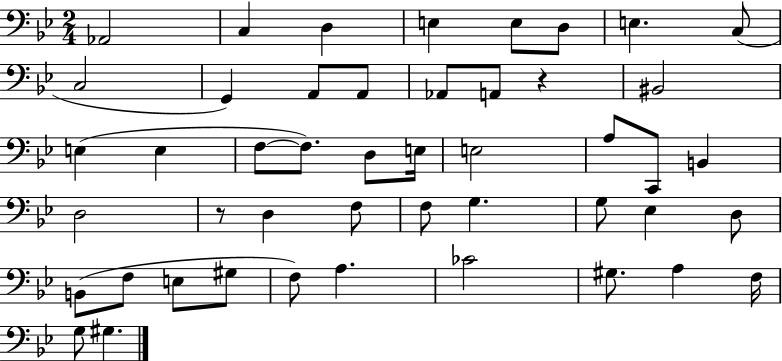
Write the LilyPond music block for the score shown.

{
  \clef bass
  \numericTimeSignature
  \time 2/4
  \key bes \major
  aes,2 | c4 d4 | e4 e8 d8 | e4. c8( | \break c2 | g,4) a,8 a,8 | aes,8 a,8 r4 | bis,2 | \break e4( e4 | f8~ f8.) d8 e16 | e2 | a8 c,8 b,4 | \break d2 | r8 d4 f8 | f8 g4. | g8 ees4 d8 | \break b,8( f8 e8 gis8 | f8) a4. | ces'2 | gis8. a4 f16 | \break g8 gis4. | \bar "|."
}